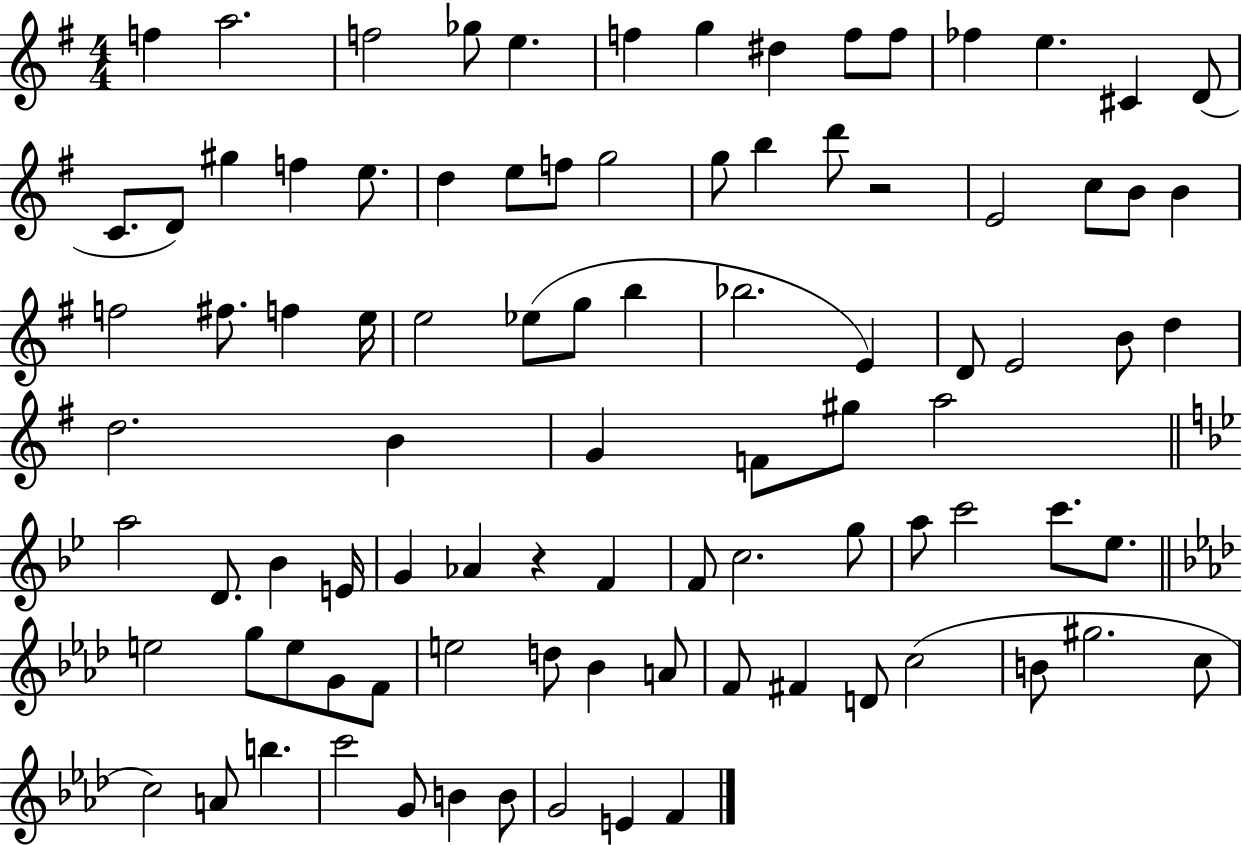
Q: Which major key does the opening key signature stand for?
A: G major